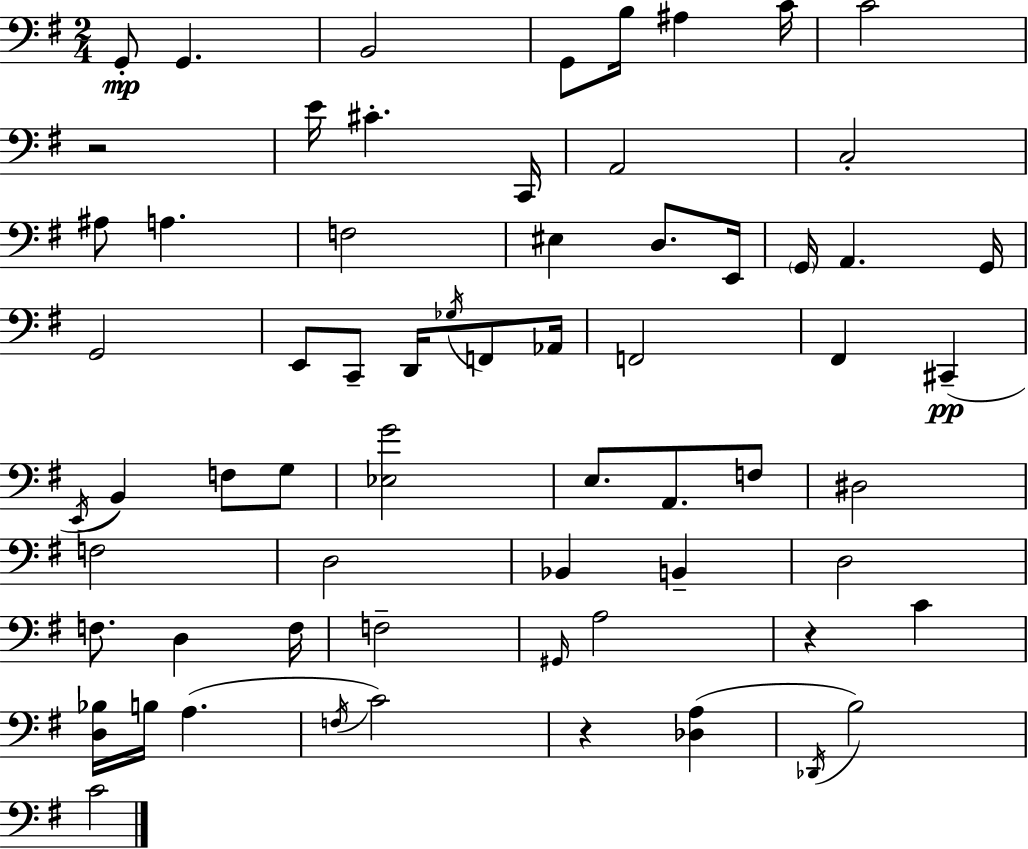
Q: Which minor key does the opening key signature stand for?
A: E minor